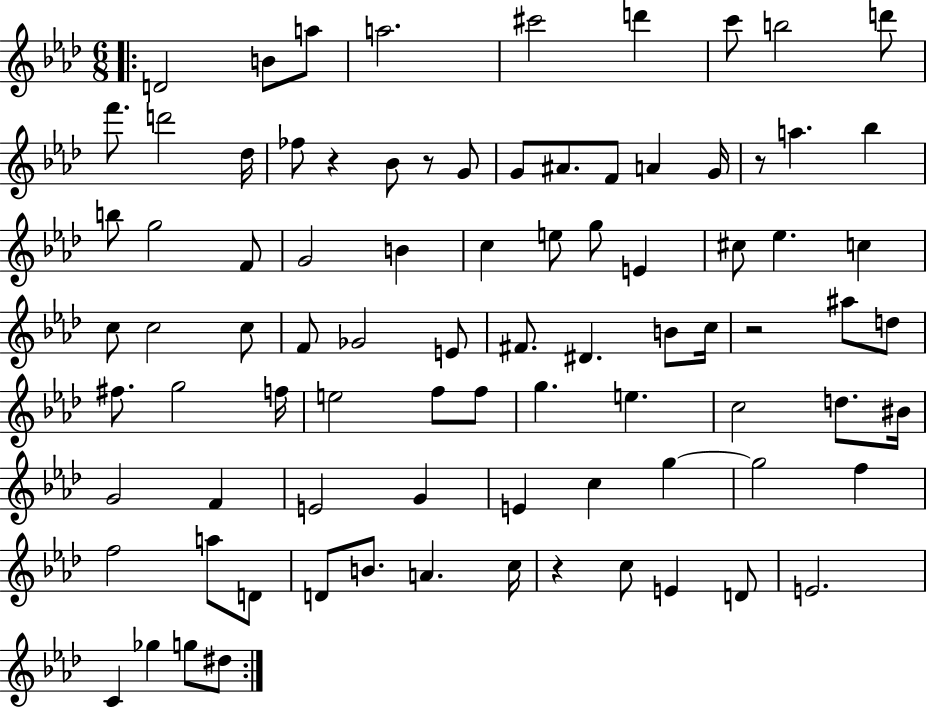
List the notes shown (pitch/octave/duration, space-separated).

D4/h B4/e A5/e A5/h. C#6/h D6/q C6/e B5/h D6/e F6/e. D6/h Db5/s Fb5/e R/q Bb4/e R/e G4/e G4/e A#4/e. F4/e A4/q G4/s R/e A5/q. Bb5/q B5/e G5/h F4/e G4/h B4/q C5/q E5/e G5/e E4/q C#5/e Eb5/q. C5/q C5/e C5/h C5/e F4/e Gb4/h E4/e F#4/e. D#4/q. B4/e C5/s R/h A#5/e D5/e F#5/e. G5/h F5/s E5/h F5/e F5/e G5/q. E5/q. C5/h D5/e. B#4/s G4/h F4/q E4/h G4/q E4/q C5/q G5/q G5/h F5/q F5/h A5/e D4/e D4/e B4/e. A4/q. C5/s R/q C5/e E4/q D4/e E4/h. C4/q Gb5/q G5/e D#5/e